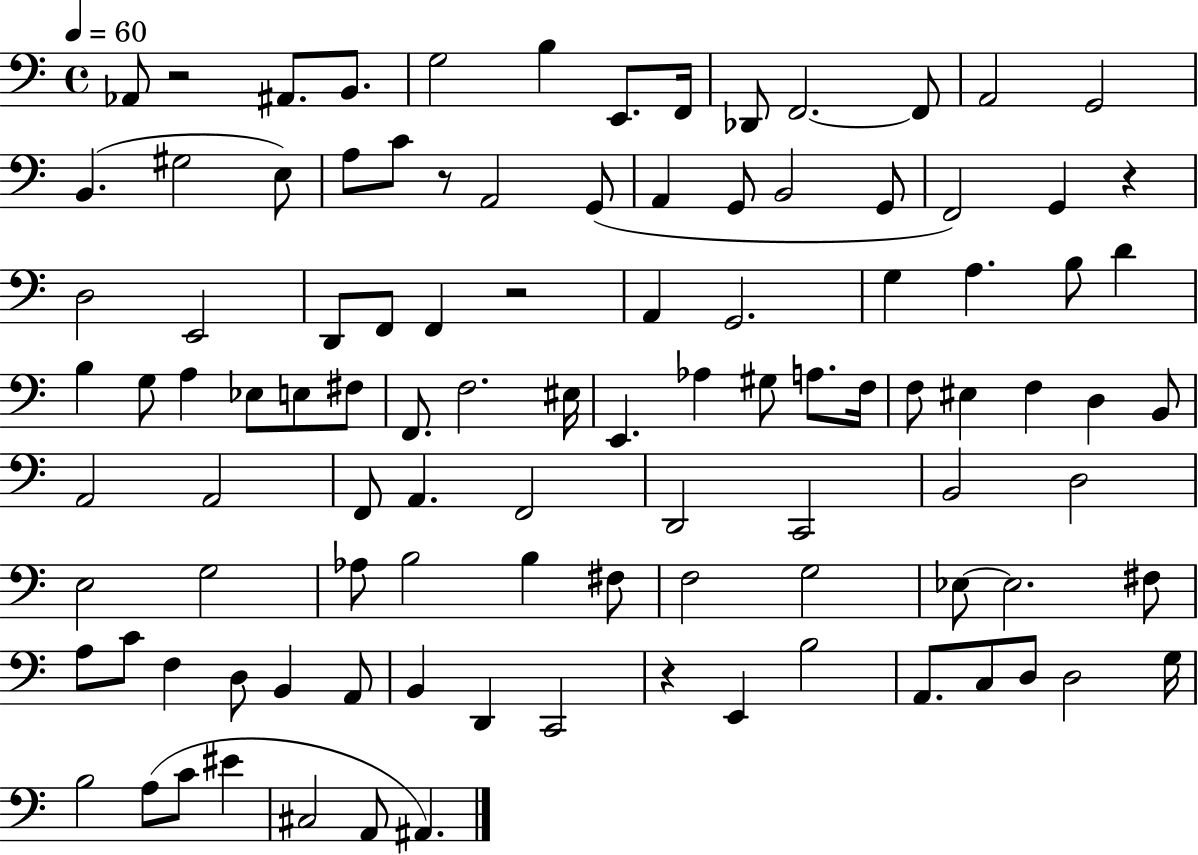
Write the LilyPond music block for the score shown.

{
  \clef bass
  \time 4/4
  \defaultTimeSignature
  \key c \major
  \tempo 4 = 60
  aes,8 r2 ais,8. b,8. | g2 b4 e,8. f,16 | des,8 f,2.~ f,8 | a,2 g,2 | \break b,4.( gis2 e8) | a8 c'8 r8 a,2 g,8( | a,4 g,8 b,2 g,8 | f,2) g,4 r4 | \break d2 e,2 | d,8 f,8 f,4 r2 | a,4 g,2. | g4 a4. b8 d'4 | \break b4 g8 a4 ees8 e8 fis8 | f,8. f2. eis16 | e,4. aes4 gis8 a8. f16 | f8 eis4 f4 d4 b,8 | \break a,2 a,2 | f,8 a,4. f,2 | d,2 c,2 | b,2 d2 | \break e2 g2 | aes8 b2 b4 fis8 | f2 g2 | ees8~ ees2. fis8 | \break a8 c'8 f4 d8 b,4 a,8 | b,4 d,4 c,2 | r4 e,4 b2 | a,8. c8 d8 d2 g16 | \break b2 a8( c'8 eis'4 | cis2 a,8 ais,4.) | \bar "|."
}